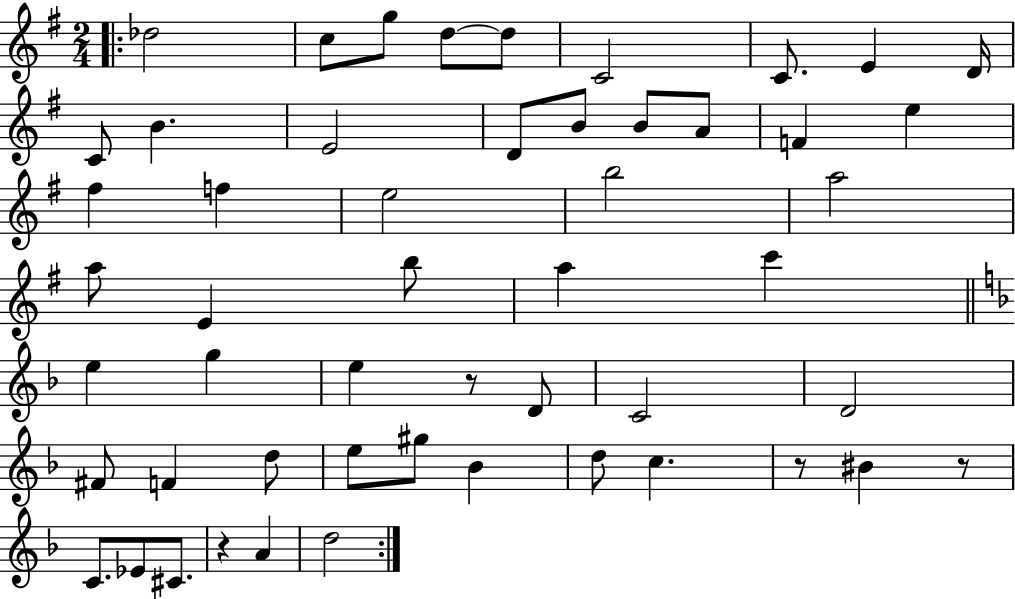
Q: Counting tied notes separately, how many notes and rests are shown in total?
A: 52